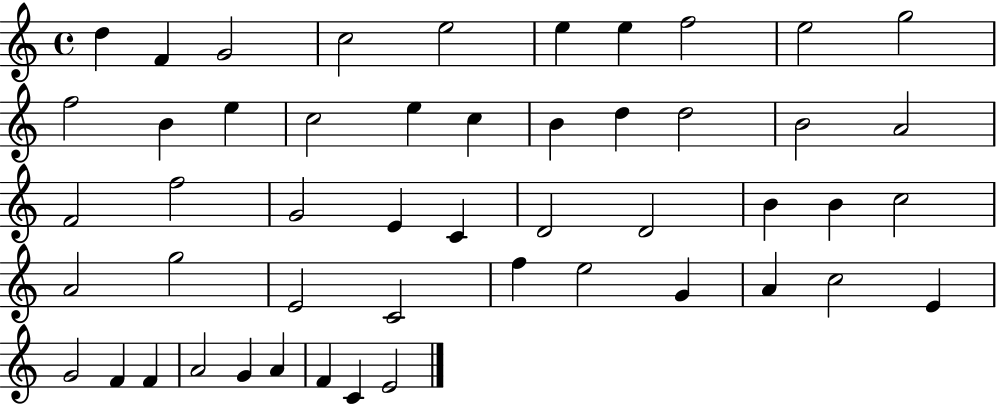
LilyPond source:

{
  \clef treble
  \time 4/4
  \defaultTimeSignature
  \key c \major
  d''4 f'4 g'2 | c''2 e''2 | e''4 e''4 f''2 | e''2 g''2 | \break f''2 b'4 e''4 | c''2 e''4 c''4 | b'4 d''4 d''2 | b'2 a'2 | \break f'2 f''2 | g'2 e'4 c'4 | d'2 d'2 | b'4 b'4 c''2 | \break a'2 g''2 | e'2 c'2 | f''4 e''2 g'4 | a'4 c''2 e'4 | \break g'2 f'4 f'4 | a'2 g'4 a'4 | f'4 c'4 e'2 | \bar "|."
}